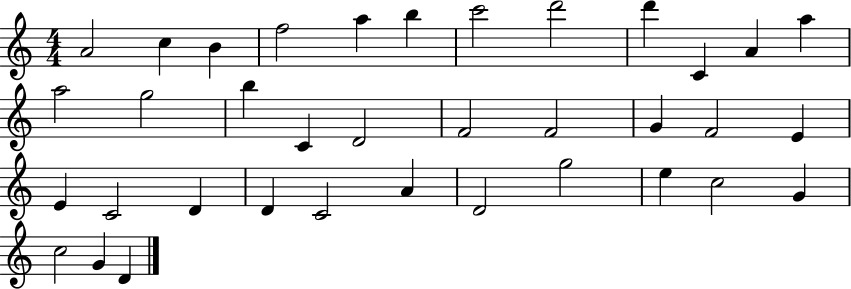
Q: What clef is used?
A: treble